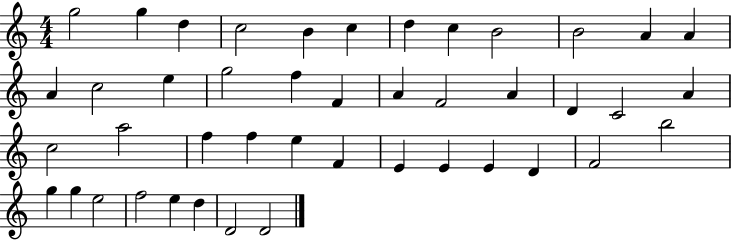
G5/h G5/q D5/q C5/h B4/q C5/q D5/q C5/q B4/h B4/h A4/q A4/q A4/q C5/h E5/q G5/h F5/q F4/q A4/q F4/h A4/q D4/q C4/h A4/q C5/h A5/h F5/q F5/q E5/q F4/q E4/q E4/q E4/q D4/q F4/h B5/h G5/q G5/q E5/h F5/h E5/q D5/q D4/h D4/h